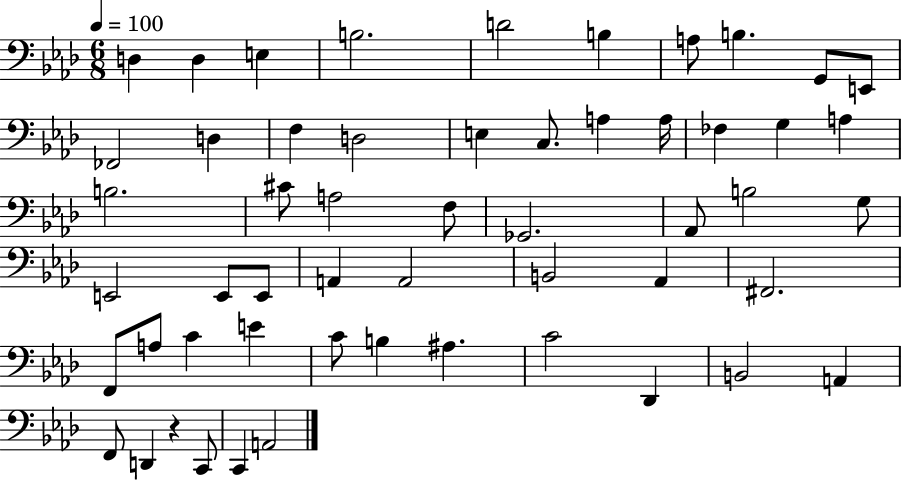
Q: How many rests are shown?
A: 1